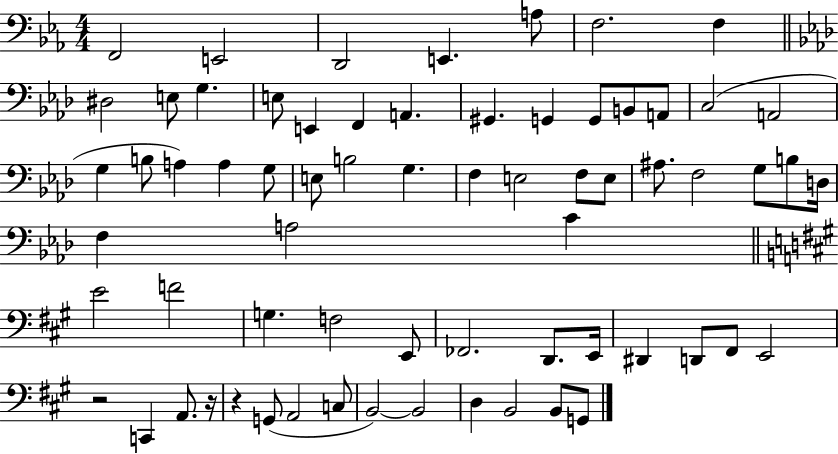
F2/h E2/h D2/h E2/q. A3/e F3/h. F3/q D#3/h E3/e G3/q. E3/e E2/q F2/q A2/q. G#2/q. G2/q G2/e B2/e A2/e C3/h A2/h G3/q B3/e A3/q A3/q G3/e E3/e B3/h G3/q. F3/q E3/h F3/e E3/e A#3/e. F3/h G3/e B3/e D3/s F3/q A3/h C4/q E4/h F4/h G3/q. F3/h E2/e Fb2/h. D2/e. E2/s D#2/q D2/e F#2/e E2/h R/h C2/q A2/e. R/s R/q G2/e A2/h C3/e B2/h B2/h D3/q B2/h B2/e G2/e